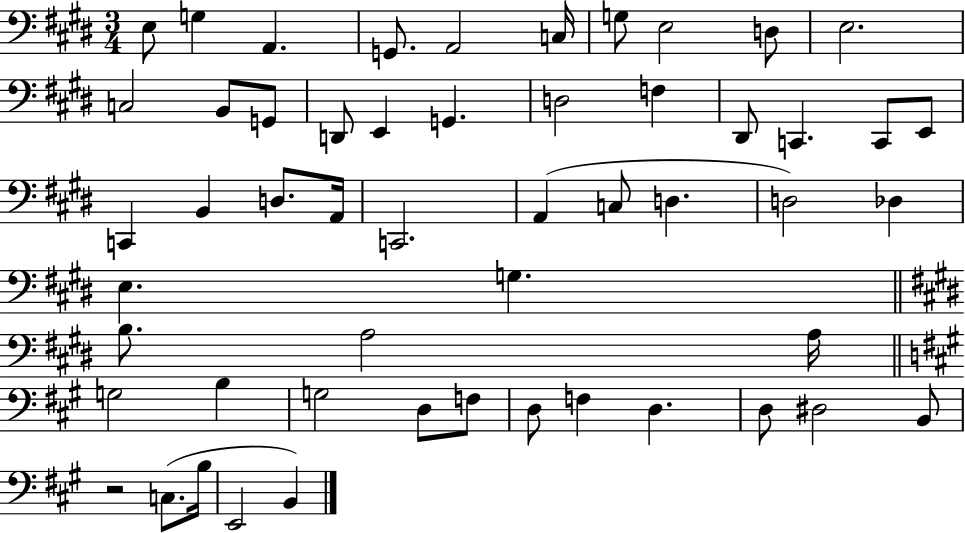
{
  \clef bass
  \numericTimeSignature
  \time 3/4
  \key e \major
  e8 g4 a,4. | g,8. a,2 c16 | g8 e2 d8 | e2. | \break c2 b,8 g,8 | d,8 e,4 g,4. | d2 f4 | dis,8 c,4. c,8 e,8 | \break c,4 b,4 d8. a,16 | c,2. | a,4( c8 d4. | d2) des4 | \break e4. g4. | \bar "||" \break \key e \major b8. a2 a16 | \bar "||" \break \key a \major g2 b4 | g2 d8 f8 | d8 f4 d4. | d8 dis2 b,8 | \break r2 c8.( b16 | e,2 b,4) | \bar "|."
}